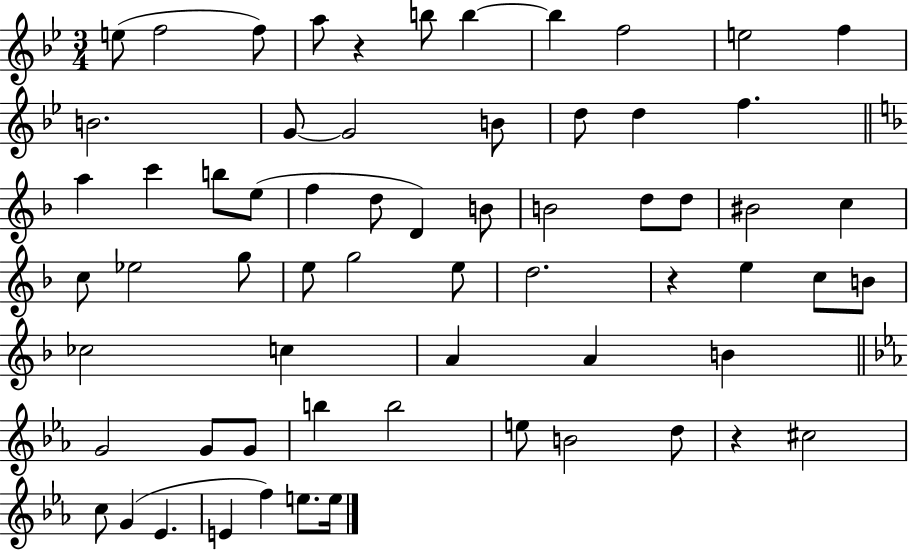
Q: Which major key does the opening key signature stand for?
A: Bb major